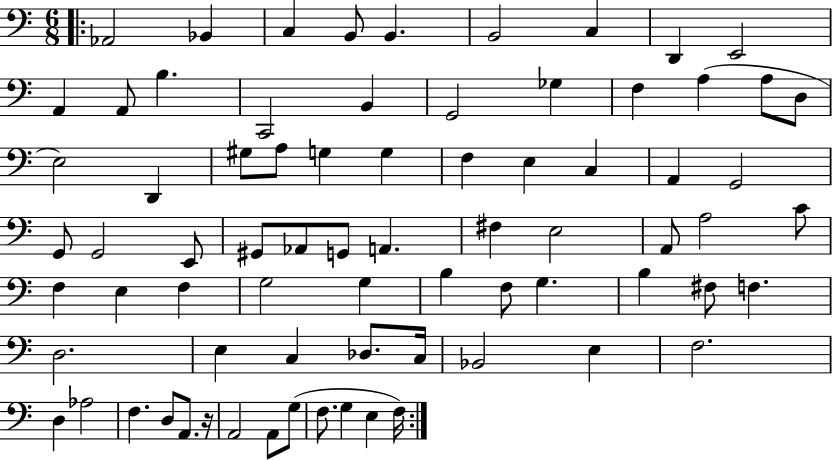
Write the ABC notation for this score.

X:1
T:
M:6/8
L:1/8
K:C clef=bass
|: _A,,4 _B,,2 | C,2 B,, B,,3 | B,,4 C,2 | D,,2 E,,4 |
A,,2 A,, B,3 | C,,4 B,,2 | G,,4 _G,2 | F,2 (A,2 A, D, |
E,4) D,,2 | ^G, A, =G,2 =G,2 | F,2 E,2 C,2 | A,,2 G,,4 |
G,, G,,4 E,, | ^G,, _A,, =G,, =A,,3 | ^F,2 E,4 | A,, A,4 C |
F,2 E,2 F,2 | G,4 G,2 | B,2 F, G,3 | B,2 ^F, =F,3 |
D,6 | E,2 C,2 _D,3/2 C,/2 | _B,,4 E,2 | F,6 |
D,2 _A,4 | F,3 D, A,,3/2 z/2 | A,,4 A,, (G, | F,3/2 G,2 E,2 F,/2) :|